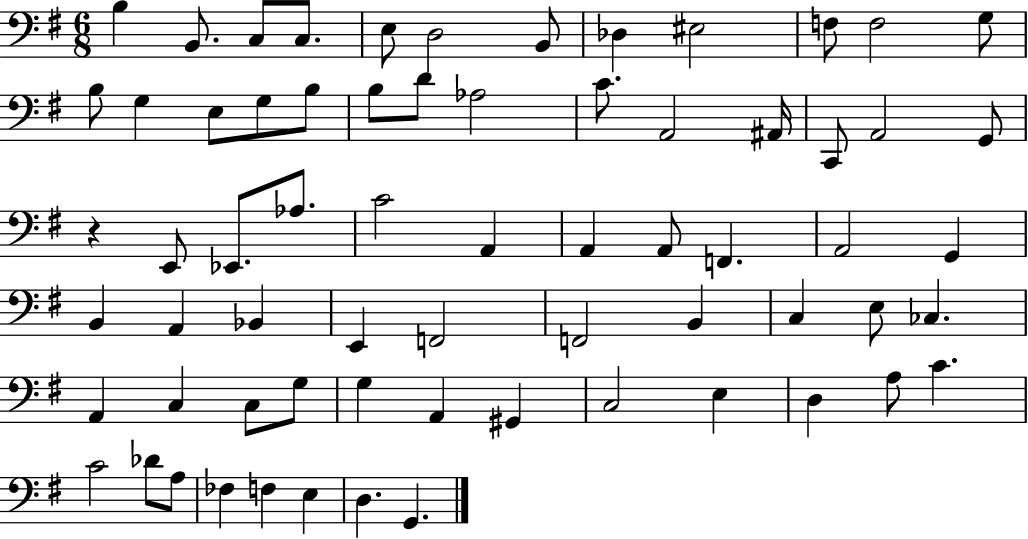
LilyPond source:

{
  \clef bass
  \numericTimeSignature
  \time 6/8
  \key g \major
  b4 b,8. c8 c8. | e8 d2 b,8 | des4 eis2 | f8 f2 g8 | \break b8 g4 e8 g8 b8 | b8 d'8 aes2 | c'8. a,2 ais,16 | c,8 a,2 g,8 | \break r4 e,8 ees,8. aes8. | c'2 a,4 | a,4 a,8 f,4. | a,2 g,4 | \break b,4 a,4 bes,4 | e,4 f,2 | f,2 b,4 | c4 e8 ces4. | \break a,4 c4 c8 g8 | g4 a,4 gis,4 | c2 e4 | d4 a8 c'4. | \break c'2 des'8 a8 | fes4 f4 e4 | d4. g,4. | \bar "|."
}